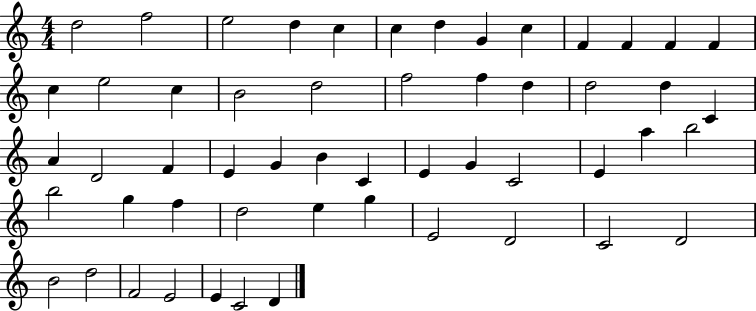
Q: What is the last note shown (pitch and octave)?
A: D4